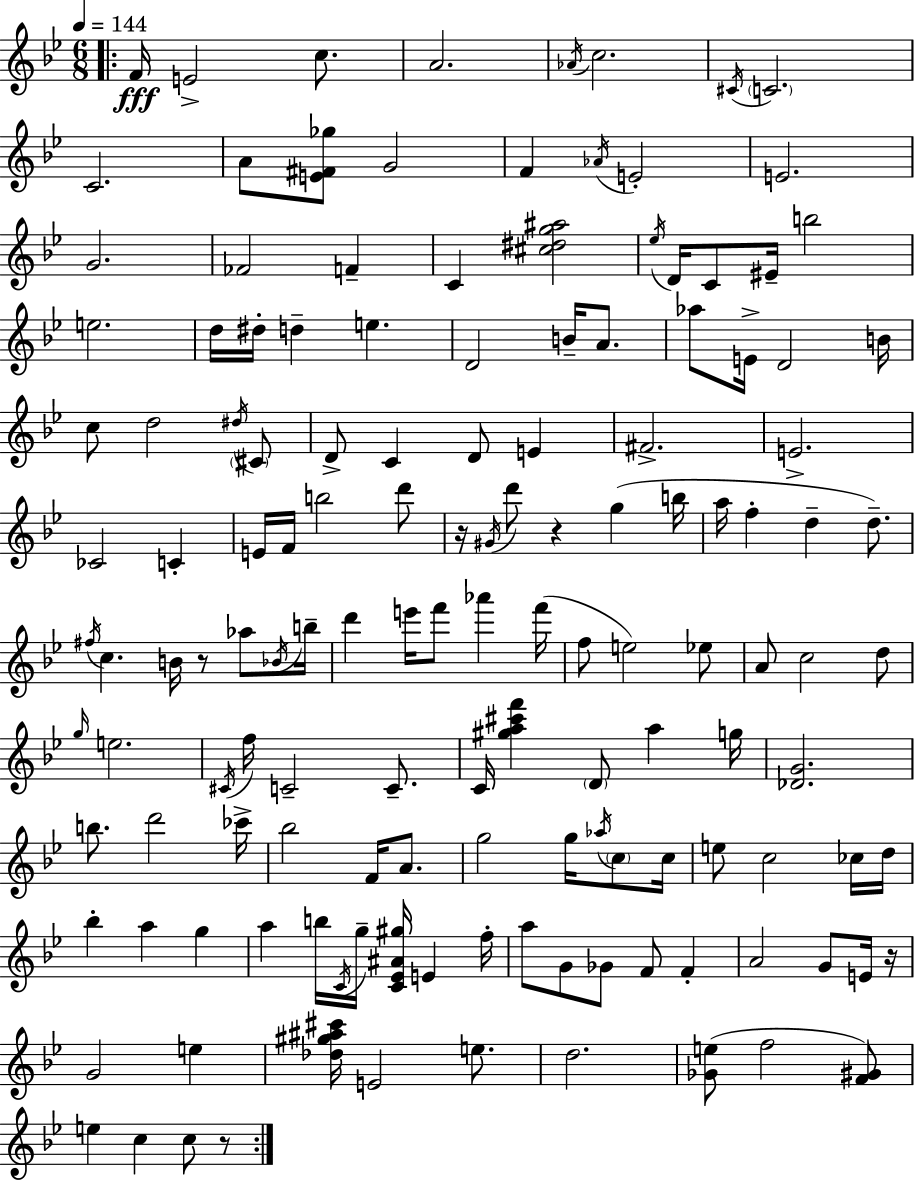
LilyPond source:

{
  \clef treble
  \numericTimeSignature
  \time 6/8
  \key bes \major
  \tempo 4 = 144
  \repeat volta 2 { \bar ".|:" f'16\fff e'2-> c''8. | a'2. | \acciaccatura { aes'16 } c''2. | \acciaccatura { cis'16 } \parenthesize c'2. | \break c'2. | a'8 <e' fis' ges''>8 g'2 | f'4 \acciaccatura { aes'16 } e'2-. | e'2. | \break g'2. | fes'2 f'4-- | c'4 <cis'' dis'' g'' ais''>2 | \acciaccatura { ees''16 } d'16 c'8 eis'16-- b''2 | \break e''2. | d''16 dis''16-. d''4-- e''4. | d'2 b'16-- a'8. | aes''8 e'16-> d'2 b'16 | \break c''8 d''2 \acciaccatura { dis''16 } \parenthesize cis'8 | d'8-> c'4 d'8 e'4 | fis'2.-> | e'2.-> | \break ces'2 c'4-. | e'16 f'16 b''2 d'''8 | r16 \acciaccatura { gis'16 } d'''8 r4 g''4( b''16 | a''16 f''4-. d''4-- d''8.--) | \break \acciaccatura { fis''16 } c''4. b'16 r8 aes''8 \acciaccatura { bes'16 } b''16-- | d'''4 e'''16 f'''8 aes'''4 f'''16( | f''8 e''2) ees''8 | a'8 c''2 d''8 | \break \grace { g''16 } e''2. | \acciaccatura { cis'16 } f''16 c'2-- c'8.-- | c'16 <gis'' a'' cis''' f'''>4 \parenthesize d'8 a''4 g''16 | <des' g'>2. | \break b''8. d'''2 ces'''16-> | bes''2 f'16 a'8. | g''2 g''16 \acciaccatura { aes''16 } \parenthesize c''8 c''16 | e''8 c''2 ces''16 d''16 | \break bes''4-. a''4 g''4 | a''4 b''16 \acciaccatura { c'16 } g''16-- <c' ees' ais' gis''>16 e'4 f''16-. | a''8 g'8 ges'8 f'8 f'4-. | a'2 g'8 e'16 r16 | \break g'2 e''4 | <des'' gis'' ais'' cis'''>16 e'2 e''8. | d''2. | <ges' e''>8( f''2 <f' gis'>8) | \break e''4 c''4 c''8 r8 | }
}